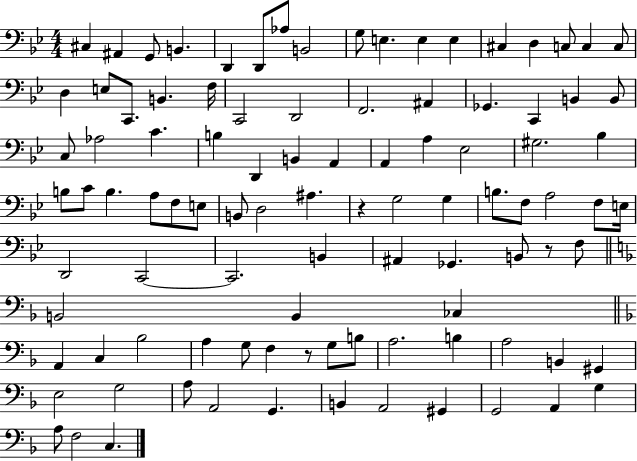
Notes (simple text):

C#3/q A#2/q G2/e B2/q. D2/q D2/e Ab3/e B2/h G3/e E3/q. E3/q E3/q C#3/q D3/q C3/e C3/q C3/e D3/q E3/e C2/e. B2/q. F3/s C2/h D2/h F2/h. A#2/q Gb2/q. C2/q B2/q B2/e C3/e Ab3/h C4/q. B3/q D2/q B2/q A2/q A2/q A3/q Eb3/h G#3/h. Bb3/q B3/e C4/e B3/q. A3/e F3/e E3/e B2/e D3/h A#3/q. R/q G3/h G3/q B3/e. F3/e A3/h F3/e E3/s D2/h C2/h C2/h. B2/q A#2/q Gb2/q. B2/e R/e F3/e B2/h B2/q Cb3/q A2/q C3/q Bb3/h A3/q G3/e F3/q R/e G3/e B3/e A3/h. B3/q A3/h B2/q G#2/q E3/h G3/h A3/e A2/h G2/q. B2/q A2/h G#2/q G2/h A2/q G3/q A3/e F3/h C3/q.